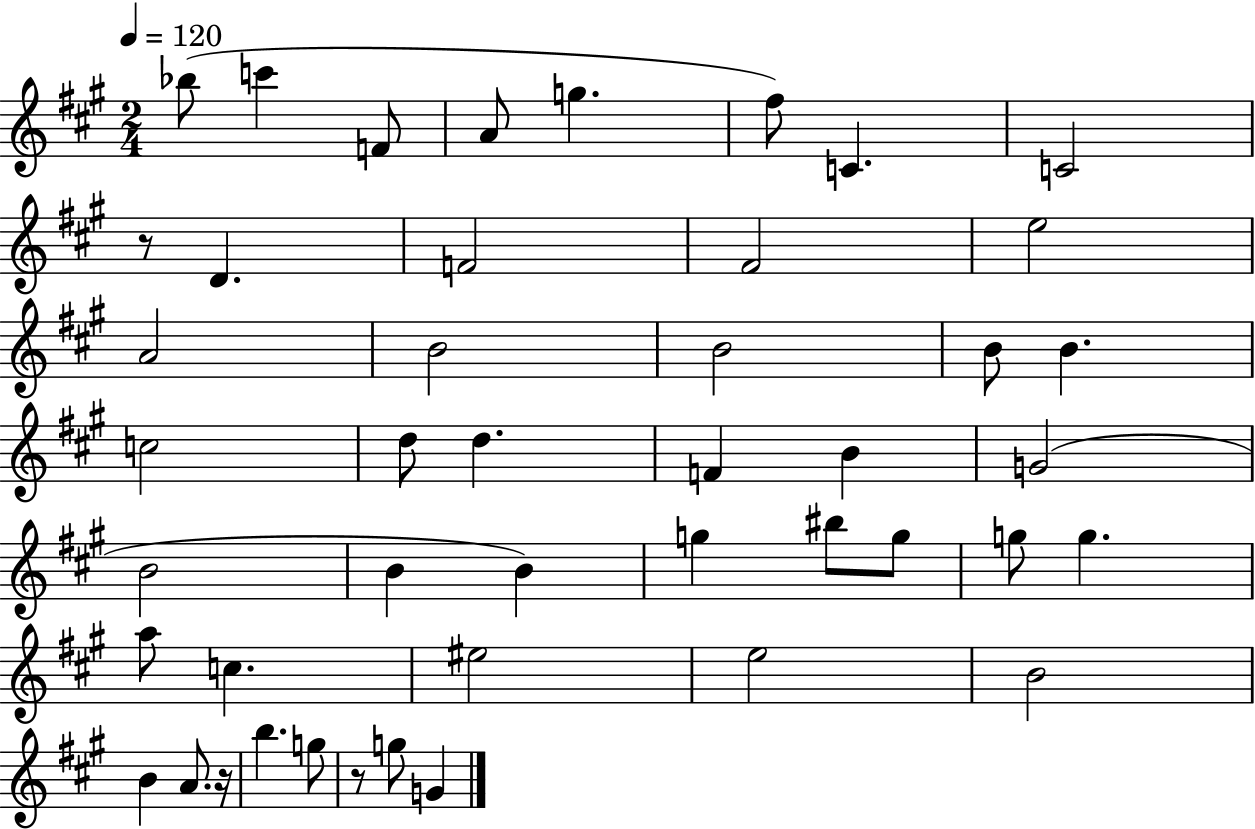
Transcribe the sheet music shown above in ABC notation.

X:1
T:
M:2/4
L:1/8
Q:1/4=120
K:A
(_b =c'2 =F | A =g3 | f) =C3 | =C4 |
z D3 | =F4 | F4 | e4 |
A4 | B4 | B4 | B B3 |
=c4 | d d3 | =F2 B2 | (=G4 |
B4 | B2 B2) | =g2 ^b =g | =g =g3 |
a =c3 | ^e4 | e4 | B4 |
B2 A3/2 z/2 | b3 =g | z =g =G2 |]